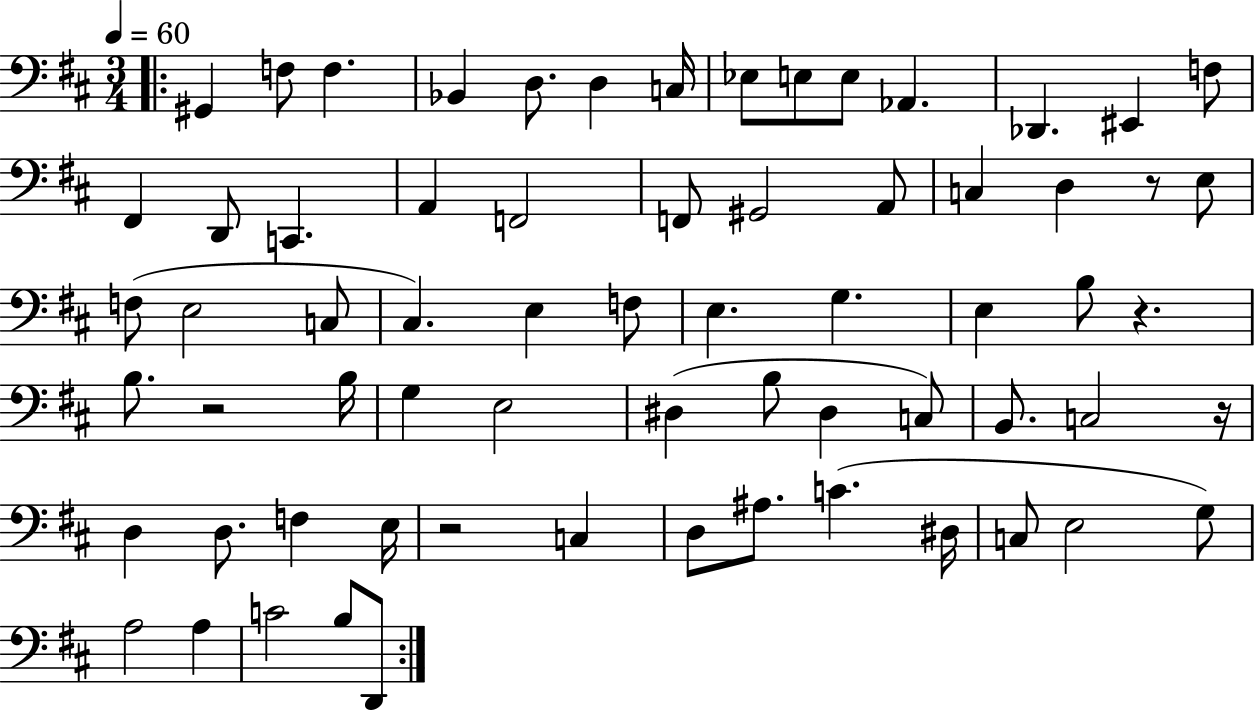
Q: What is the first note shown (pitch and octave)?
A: G#2